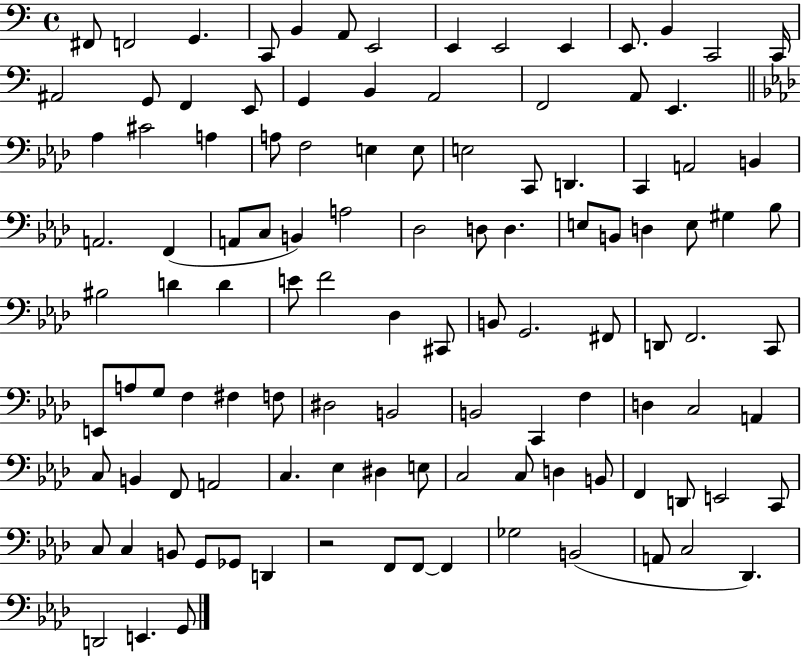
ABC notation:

X:1
T:
M:C
L:1/8
K:C clef=bass
^F,, =F,,4 G,,3 | C,, B,,2 A,, E,,4 | E,,2 E,,4 E,,2 | E,,3/2 B,,2 C,,4 C,,/2 |
^A,,4 G,, F,,2 E,, | G,,2 B,,2 A,,4 | F,,4 A,, E,,3 ||
K:Fm clef=bass
A,2 ^C4 =A,2 | =A, F,4 =E,2 =E, | =E,4 C,, =D,,3 | C,,2 =A,,4 =B,,2 |
=A,,6 (F,,2 | =A,, C, =B,,2) =A,4 | D,4 =D, =D,3 | =E, =B,, =D,2 =E, ^G,2 _B, |
^B,4 =D2 =D2 | =E F4 D,2 ^C,, | =B,, G,,6 ^F,, | =D,, F,,6 C,, |
=E,, =A, G, F,2 ^F,2 =F, | ^D,4 =B,,4 | =B,,4 C,,2 F,2 | =D,2 C,4 =A,,2 |
C, =B,,2 F,, =A,,4 | C,3 E,2 ^D,2 =E, | C,4 C, =D,2 =B,, | F,,2 =D,, =E,,4 C,, |
C, C,2 =B,, G,, _G,, =D,,2 | z4 F,, F,,- F,,2 | _G,4 (=B,,4 | =A,, C,4 D,,3) |
=D,,4 =E,,3 G,, |]